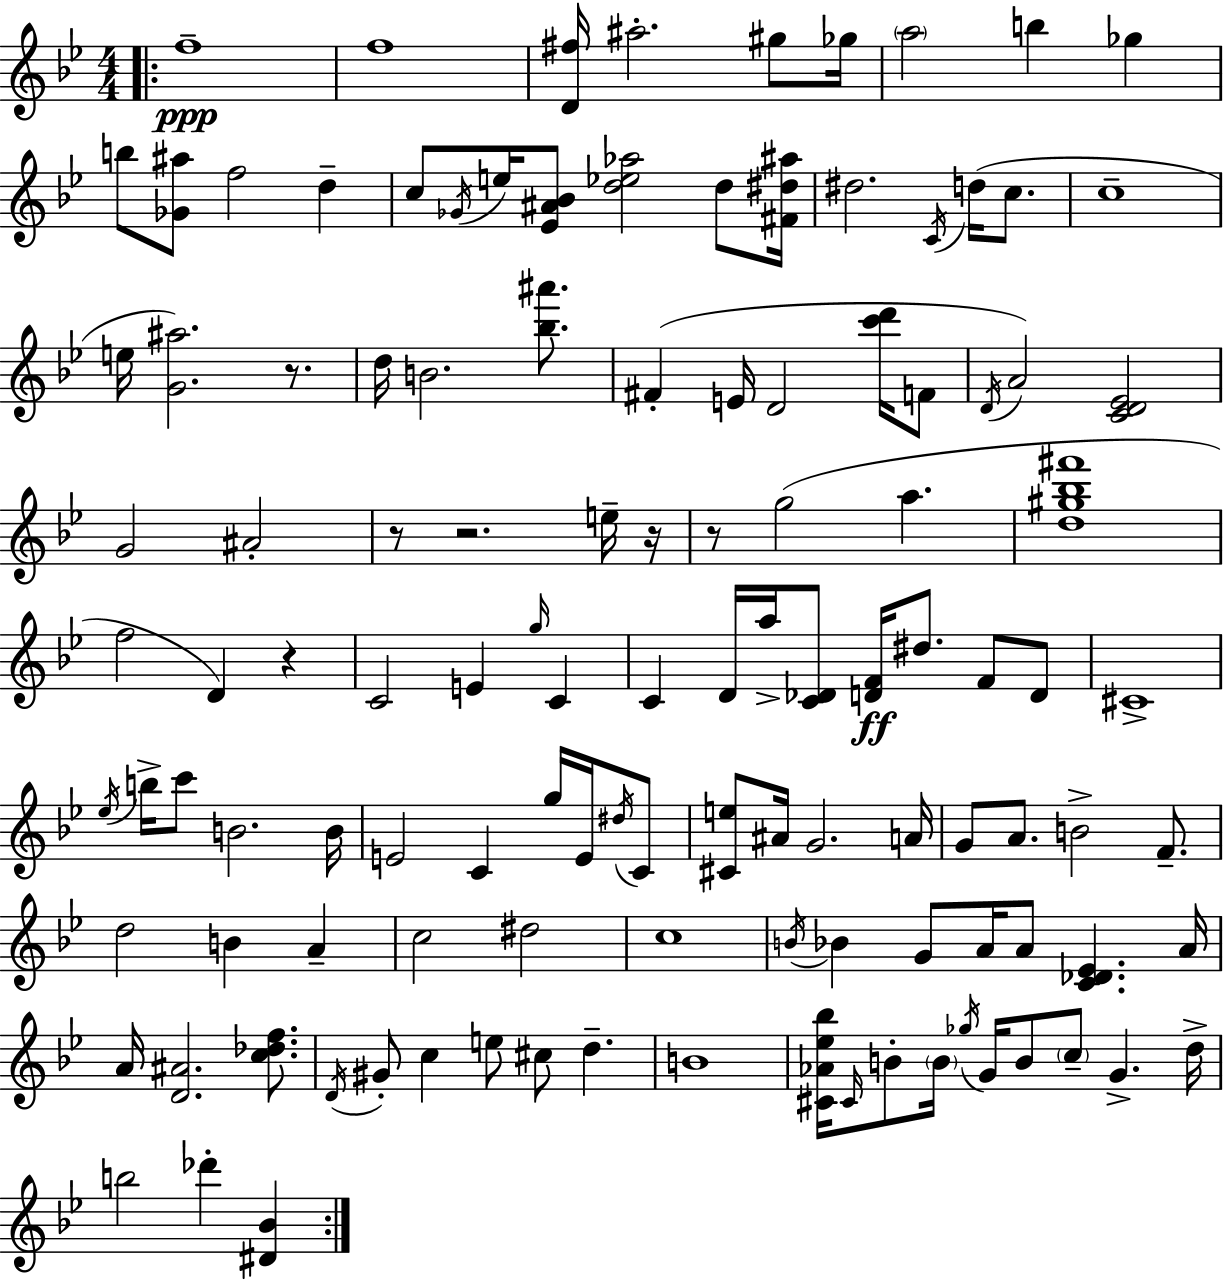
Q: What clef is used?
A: treble